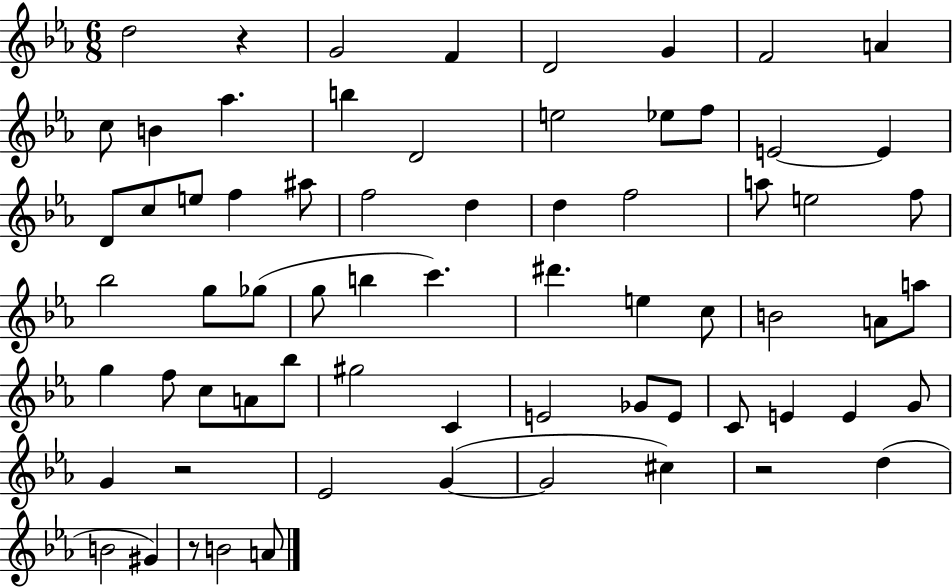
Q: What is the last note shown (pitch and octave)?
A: A4